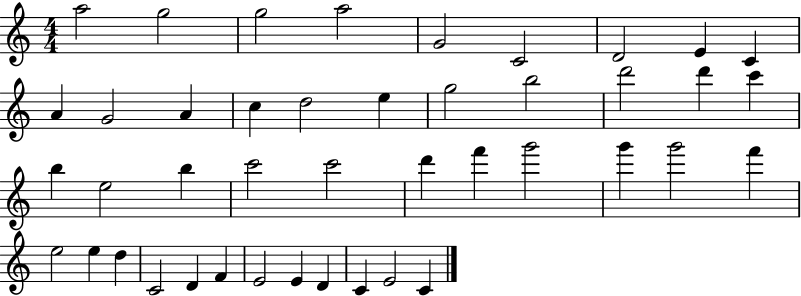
X:1
T:
M:4/4
L:1/8
K:C
a4 g4 | g4 a4 | G4 C4 | D4 E2 C2 |
A2 G4 A2 | c2 d4 e2 | g4 b4 | d'4 d'2 c'2 |
b2 e4 b2 | c'4 c'4 | d'2 f'2 g'4 | g'2 g'4 f'2 |
e4 e2 d2 | C4 D2 F2 | E4 E2 D2 | C2 E4 C2 |]